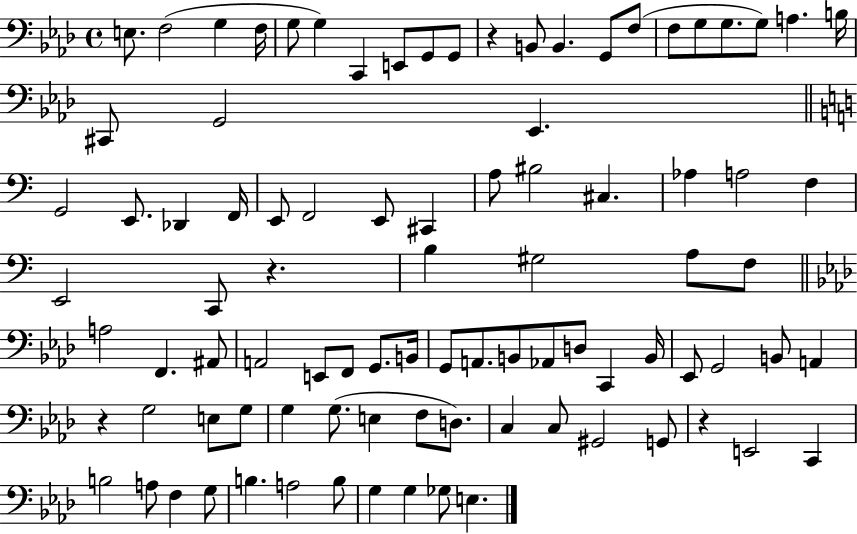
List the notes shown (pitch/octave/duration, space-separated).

E3/e. F3/h G3/q F3/s G3/e G3/q C2/q E2/e G2/e G2/e R/q B2/e B2/q. G2/e F3/e F3/e G3/e G3/e. G3/e A3/q. B3/s C#2/e G2/h Eb2/q. G2/h E2/e. Db2/q F2/s E2/e F2/h E2/e C#2/q A3/e B#3/h C#3/q. Ab3/q A3/h F3/q E2/h C2/e R/q. B3/q G#3/h A3/e F3/e A3/h F2/q. A#2/e A2/h E2/e F2/e G2/e. B2/s G2/e A2/e. B2/e Ab2/e D3/e C2/q B2/s Eb2/e G2/h B2/e A2/q R/q G3/h E3/e G3/e G3/q G3/e. E3/q F3/e D3/e. C3/q C3/e G#2/h G2/e R/q E2/h C2/q B3/h A3/e F3/q G3/e B3/q. A3/h B3/e G3/q G3/q Gb3/e E3/q.